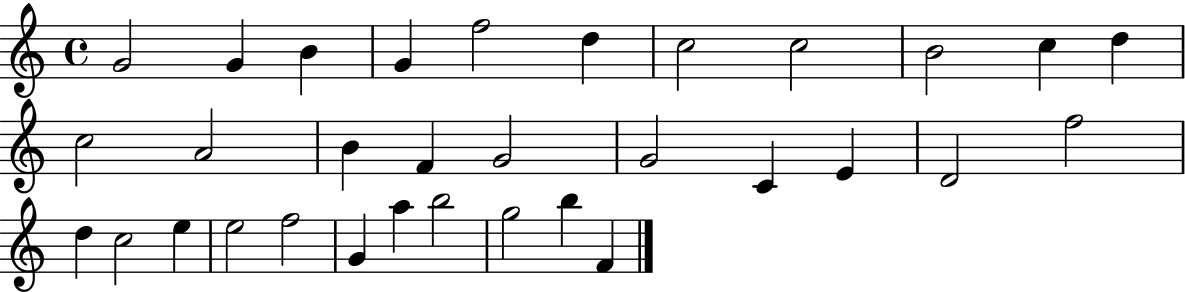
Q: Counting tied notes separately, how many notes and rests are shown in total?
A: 32